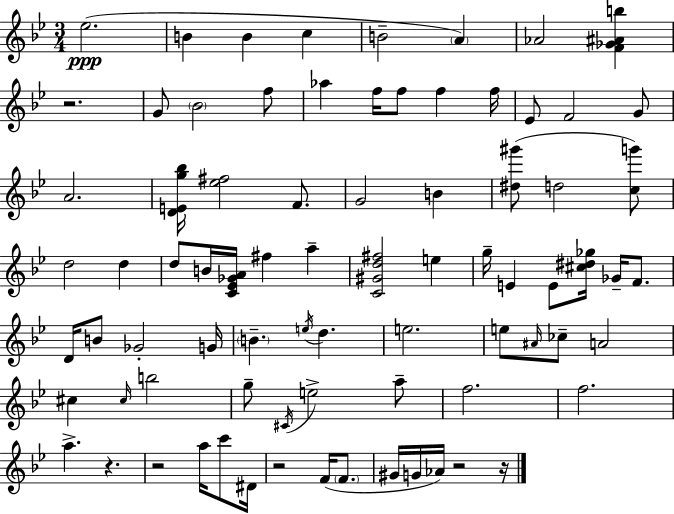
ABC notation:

X:1
T:
M:3/4
L:1/8
K:Gm
(!ppp!e6 | =B2 =B2 c2 | !tenuto!=B4 A2) | _A4 [F_G^A=b]2 |
z6 | G B4 f | _a2 f/2 f f2 f/2 | E F4 G |
A6 | [D=Egb]/2 [_e^f]4 =F3/2 | G4 =B2 | ([^d^g'] =d4 [c=g']) |
d4 d2 | d =B/2 [CE_GA]/2 ^f2 !tenuto!a2 | [C^Gd^f]4 =e2 | !tenuto!g/2 =E2 =E [^c^d_g]/2 !tenuto!_G/2 F3/2 |
D/2 =B ._G4 =G/2 | !tenuto!=B3 {/=e/2} d3 | =e6 | =e {^A/2} !tenuto!_c =A4 |
^c2 {^c/2} =b4 | !tenuto!g {/^C/2} !accent!=e4 !tenuto!a | f6 | f6 |
!accent!a3 z3 | z4 a/2 c' ^D/2 | z4 (F/2 F3/2 | ^G/2 =G/2 _A/2) z4 z/2 |]